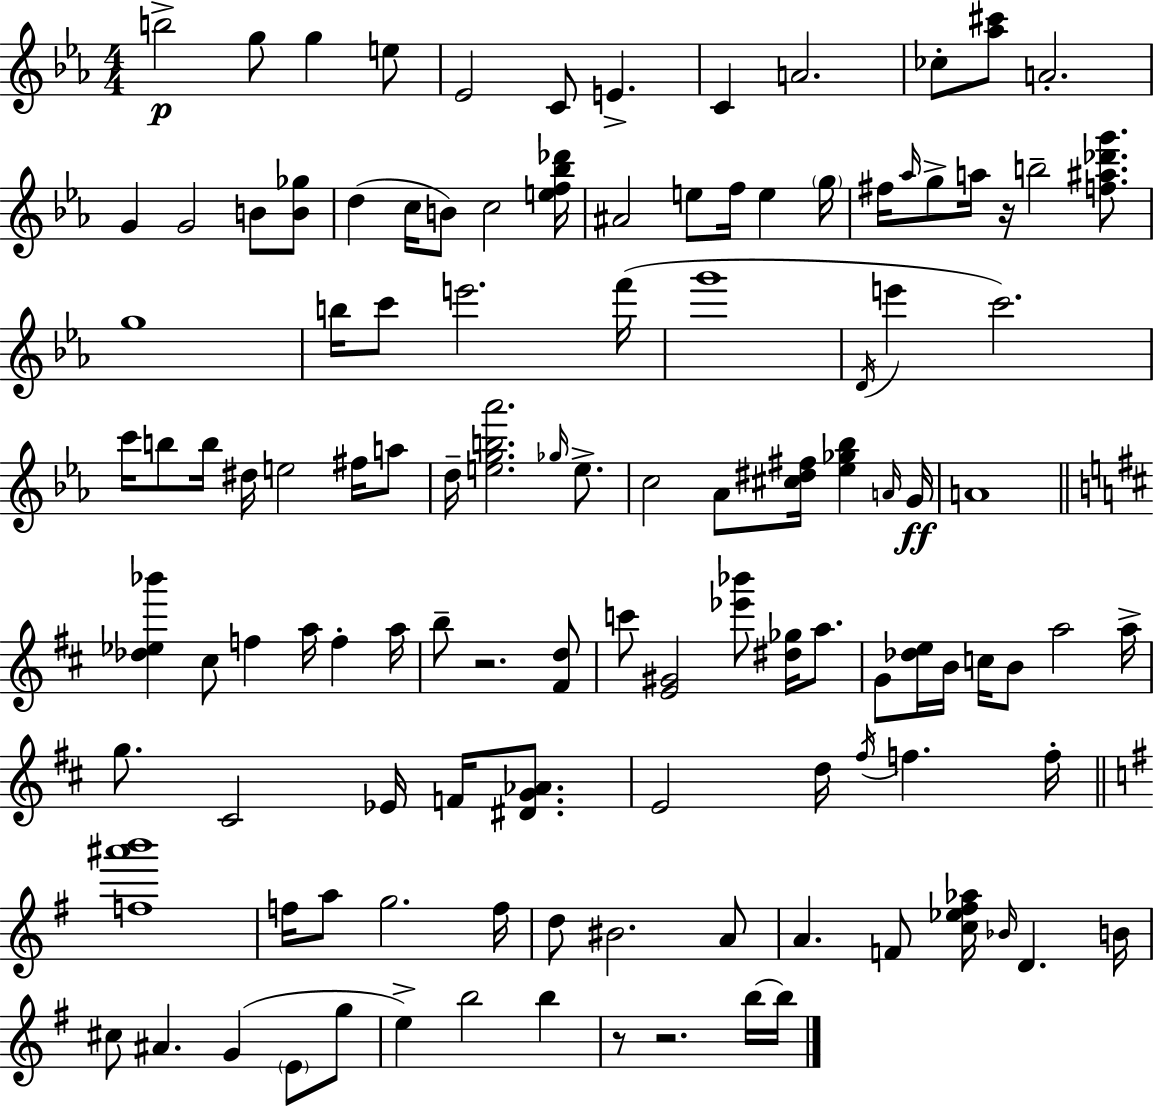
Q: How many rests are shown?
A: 4